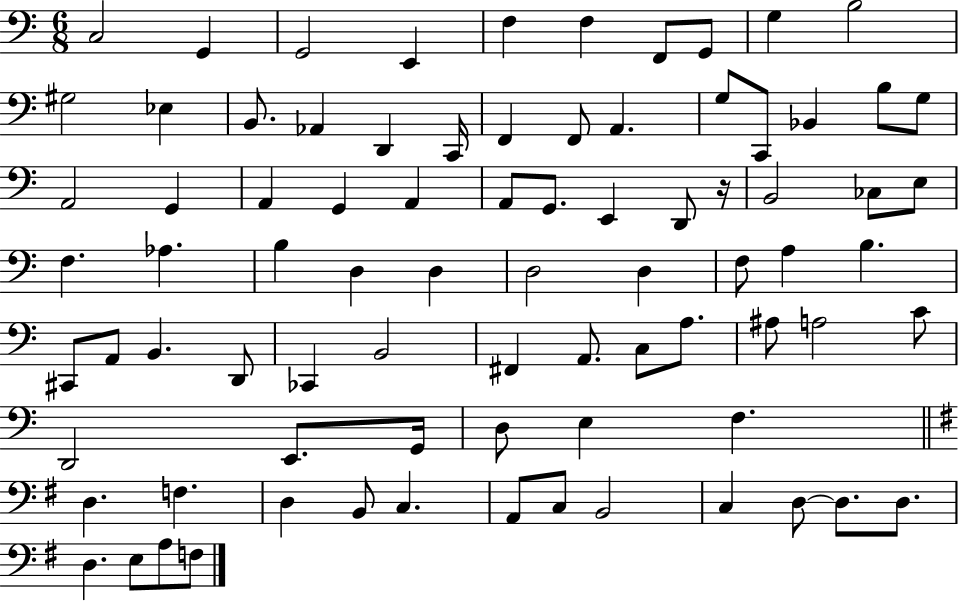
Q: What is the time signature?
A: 6/8